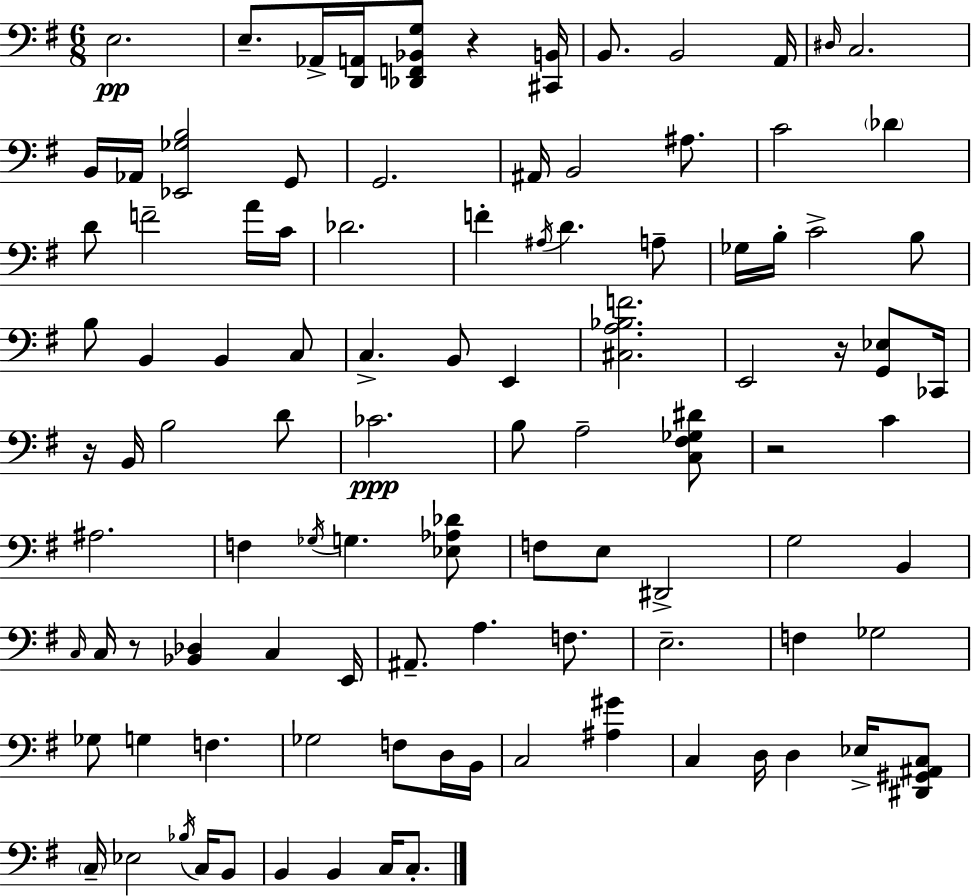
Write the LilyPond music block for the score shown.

{
  \clef bass
  \numericTimeSignature
  \time 6/8
  \key e \minor
  e2.\pp | e8.-- aes,16-> <d, a,>16 <des, f, bes, g>8 r4 <cis, b,>16 | b,8. b,2 a,16 | \grace { dis16 } c2. | \break b,16 aes,16 <ees, ges b>2 g,8 | g,2. | ais,16 b,2 ais8. | c'2 \parenthesize des'4 | \break d'8 f'2-- a'16 c'16 | des'2. | f'4-. \acciaccatura { ais16 } d'4. a8-- | ges16 b16-. c'2-> b8 | \break b8 b,4 b,4 c8 | c4.-> b,8 e,4 | <cis a bes f'>2. | e,2 r16 <g, ees>8 ces,16 | \break r16 b,16 b2 d'8 | ces'2.\ppp | b8 a2-- <c fis ges dis'>8 | r2 c'4 | \break ais2. | f4 \acciaccatura { ges16 } g4. <ees aes des'>8 | f8 e8 dis,2-> | g2 b,4 | \break \grace { c16 } c16 r8 <bes, des>4 c4 e,16 | ais,8.-- a4. f8. | e2.-- | f4 ges2 | \break ges8 g4 f4. | ges2 f8 d16 b,16 | c2 <ais gis'>4 | c4 d16 d4 ees16-> <dis, gis, ais, c>8 | \break \parenthesize c16-- ees2 \acciaccatura { bes16 } c16 b,8 | b,4 b,4 c16 c8.-. | \bar "|."
}